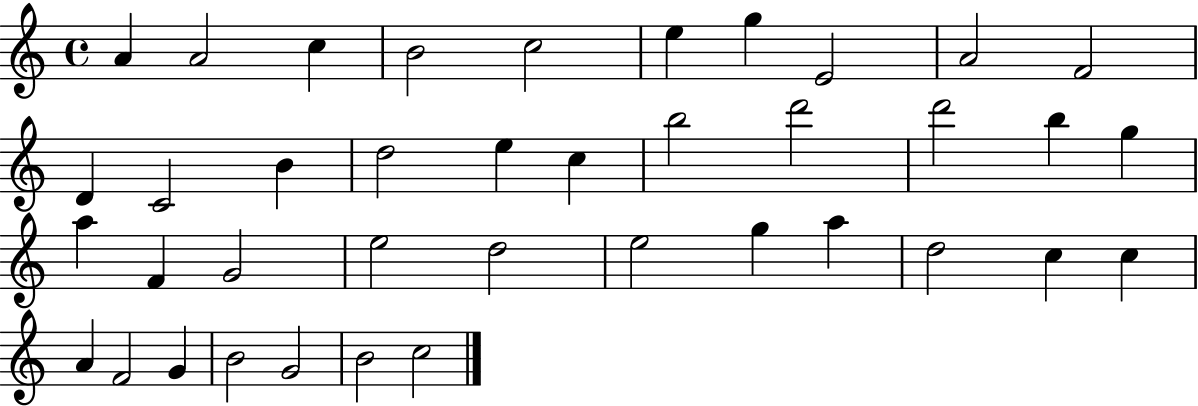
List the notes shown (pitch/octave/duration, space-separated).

A4/q A4/h C5/q B4/h C5/h E5/q G5/q E4/h A4/h F4/h D4/q C4/h B4/q D5/h E5/q C5/q B5/h D6/h D6/h B5/q G5/q A5/q F4/q G4/h E5/h D5/h E5/h G5/q A5/q D5/h C5/q C5/q A4/q F4/h G4/q B4/h G4/h B4/h C5/h